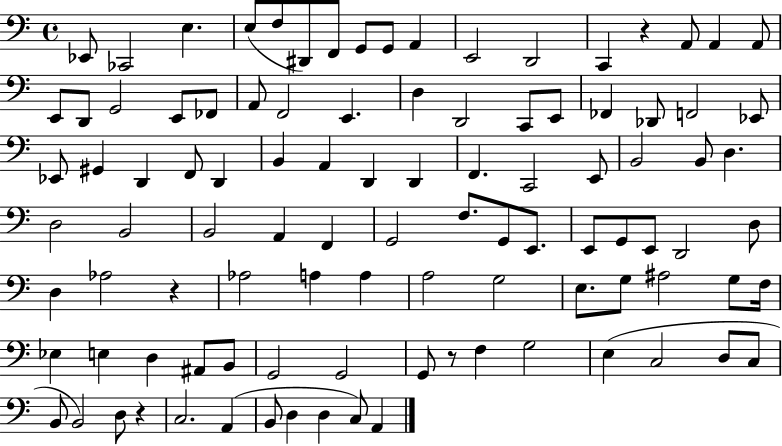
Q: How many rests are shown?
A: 4